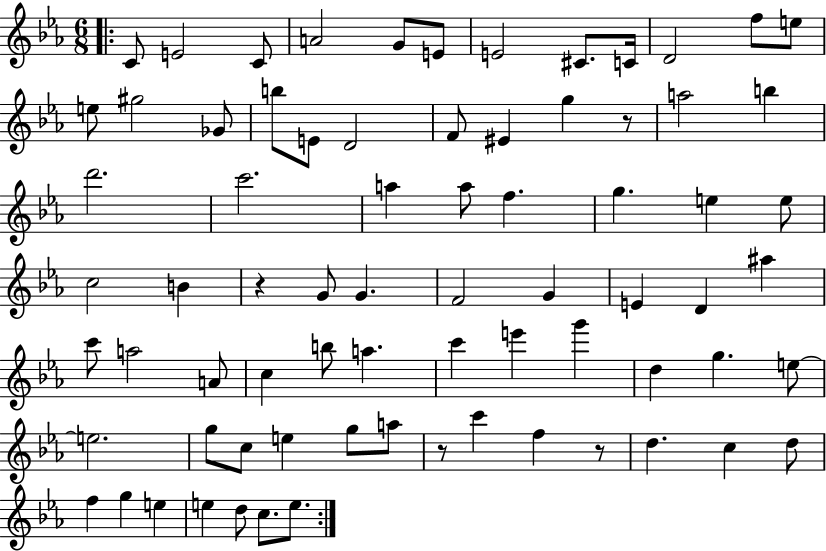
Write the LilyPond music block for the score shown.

{
  \clef treble
  \numericTimeSignature
  \time 6/8
  \key ees \major
  \repeat volta 2 { \bar ".|:" c'8 e'2 c'8 | a'2 g'8 e'8 | e'2 cis'8. c'16 | d'2 f''8 e''8 | \break e''8 gis''2 ges'8 | b''8 e'8 d'2 | f'8 eis'4 g''4 r8 | a''2 b''4 | \break d'''2. | c'''2. | a''4 a''8 f''4. | g''4. e''4 e''8 | \break c''2 b'4 | r4 g'8 g'4. | f'2 g'4 | e'4 d'4 ais''4 | \break c'''8 a''2 a'8 | c''4 b''8 a''4. | c'''4 e'''4 g'''4 | d''4 g''4. e''8~ | \break e''2. | g''8 c''8 e''4 g''8 a''8 | r8 c'''4 f''4 r8 | d''4. c''4 d''8 | \break f''4 g''4 e''4 | e''4 d''8 c''8. e''8. | }
}